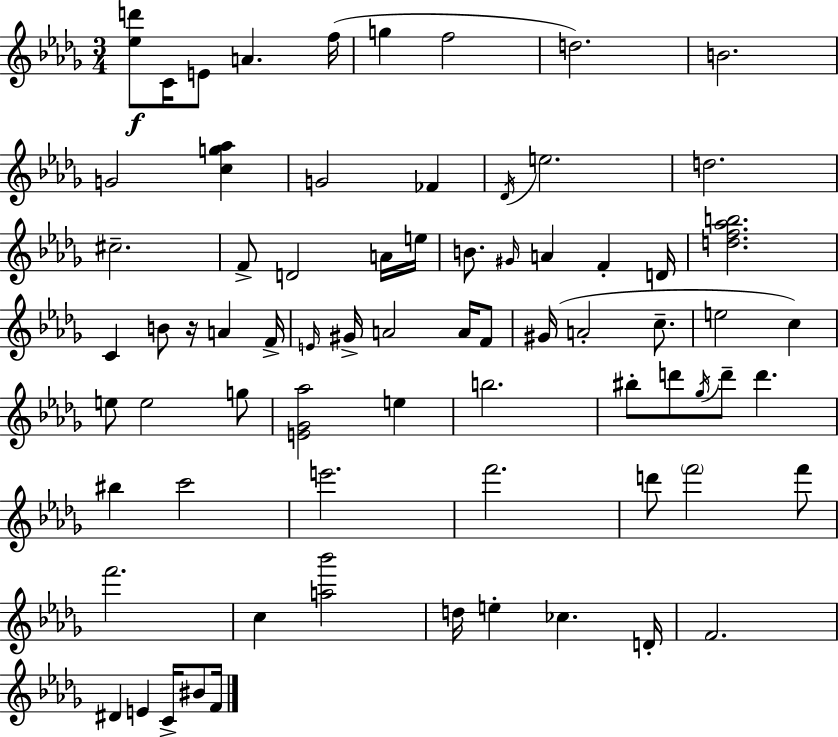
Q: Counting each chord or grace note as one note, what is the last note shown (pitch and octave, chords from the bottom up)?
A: F4